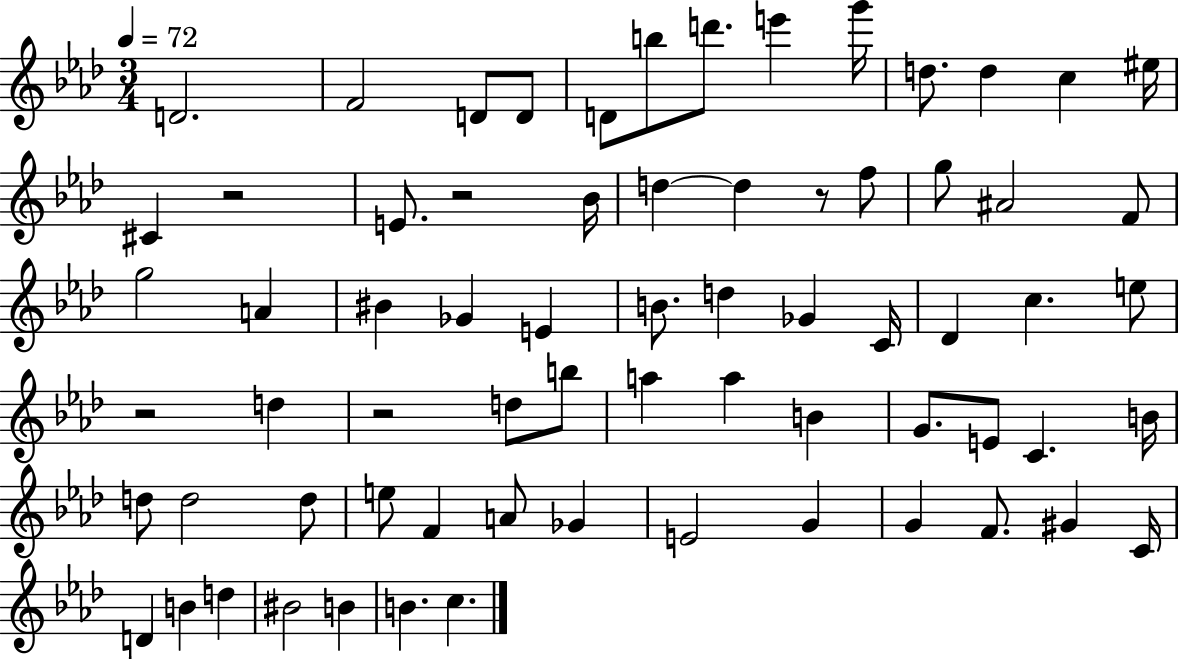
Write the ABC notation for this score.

X:1
T:
M:3/4
L:1/8
Q:1/4=72
K:Ab
=D6 | F4 =D =D | =D =b =d'3/2 =e'2 g'/2 | =d3/2 =d2 c2 ^e/2 |
^C2 z4 | =E3/2 z4 B/2 | =d2- =d2 z f | g ^A4 F |
g4 =A2 | ^B2 _G2 =E2 | =B3/2 =d2 _G2 C/2 | D2 c3 =e |
z4 =d2 | z4 =d =b | =a2 =a2 =B2 | G3/2 =E C3 =B/2 |
=d =d4 =d | =e F2 =A _G2 | =E4 G2 | G2 F3/2 ^G2 C/2 |
=D2 =B2 =d2 | ^B4 =B2 | =B3 c3 |]